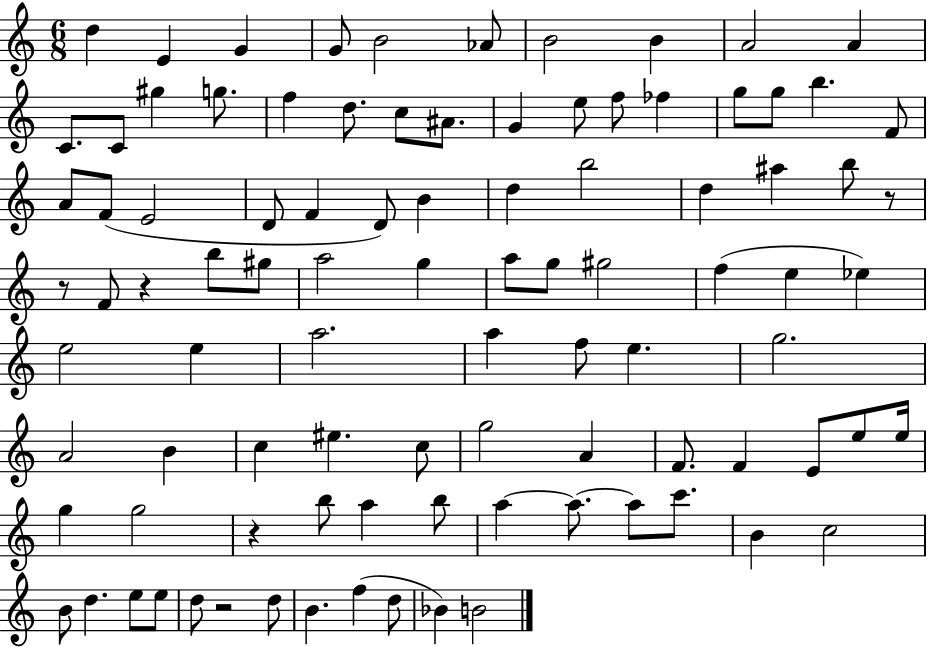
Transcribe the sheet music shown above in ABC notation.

X:1
T:
M:6/8
L:1/8
K:C
d2 E2 G2 | G B4 _A | B4 B2 | A4 A2 |
C3/2 C ^g2 =g3/2 | f2 d3/2 c ^A3/2 | G2 e f _f2 | g g b3 F |
A (F E4 | D F2 D) B2 | d2 b4 | d2 ^a2 b z |
z F z2 b ^g | a4 g2 | a g ^g4 | (f2 e2 _e2) |
e4 e2 | a6 | a2 f e3 | g6 |
A4 B2 | c2 ^e3 c | g4 A2 | F3/2 F2 E e e/2 |
g2 g4 | z2 b a2 b | a2- a3/2- a c'3/2 | B2 c4 |
B d3 e e | d z4 d | B3 (f2 d | _B2) =B4 |]